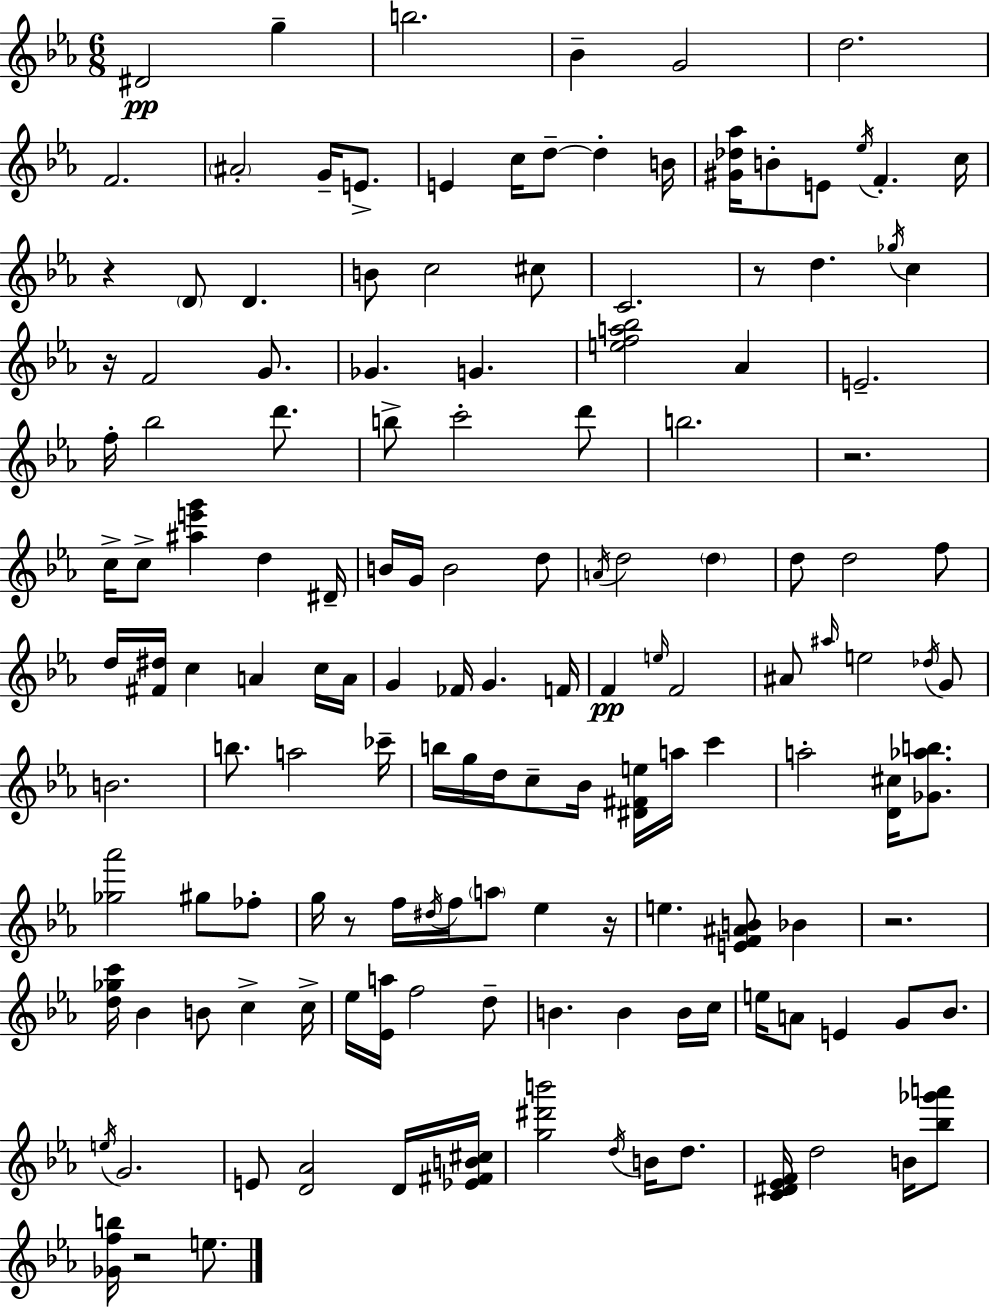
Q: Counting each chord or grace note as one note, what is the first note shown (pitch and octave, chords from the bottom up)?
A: D#4